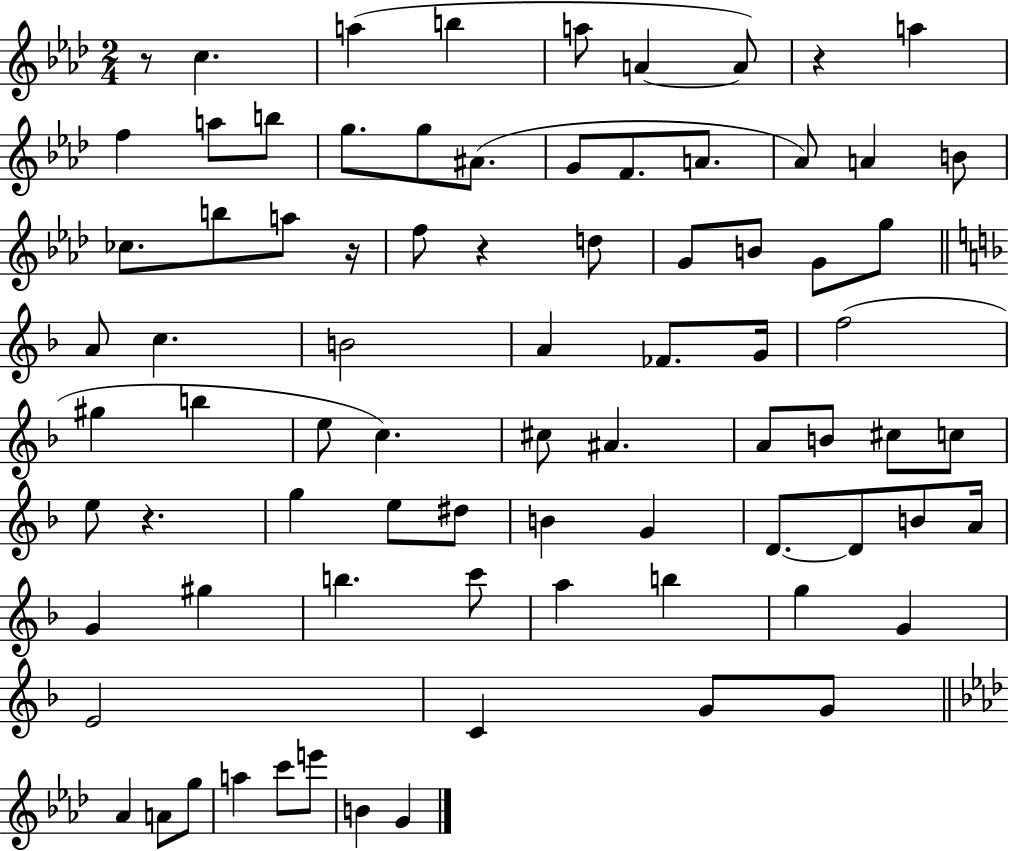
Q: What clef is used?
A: treble